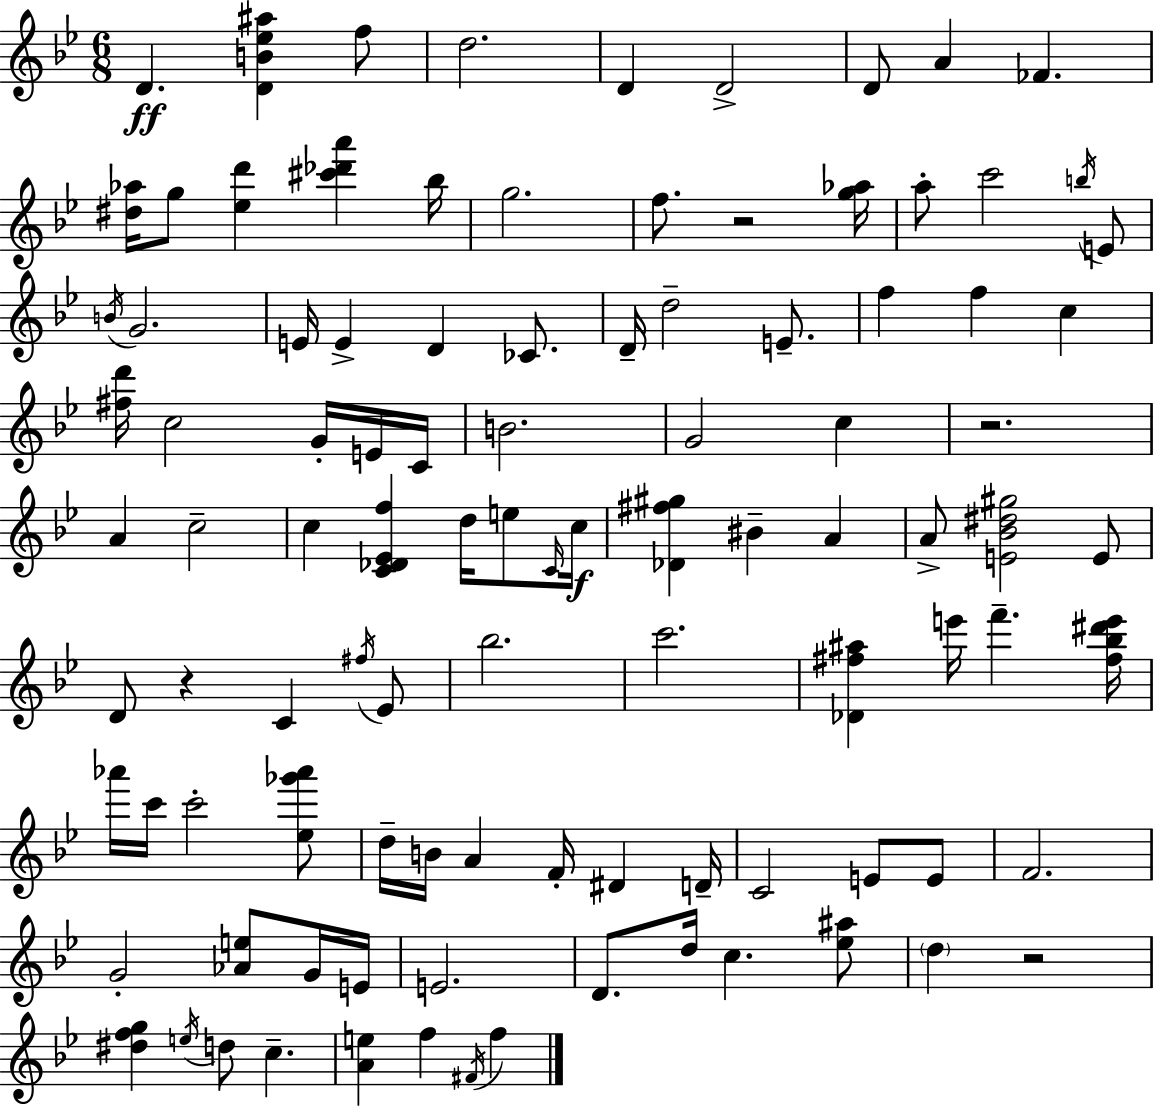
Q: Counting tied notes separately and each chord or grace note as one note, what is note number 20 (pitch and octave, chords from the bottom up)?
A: B5